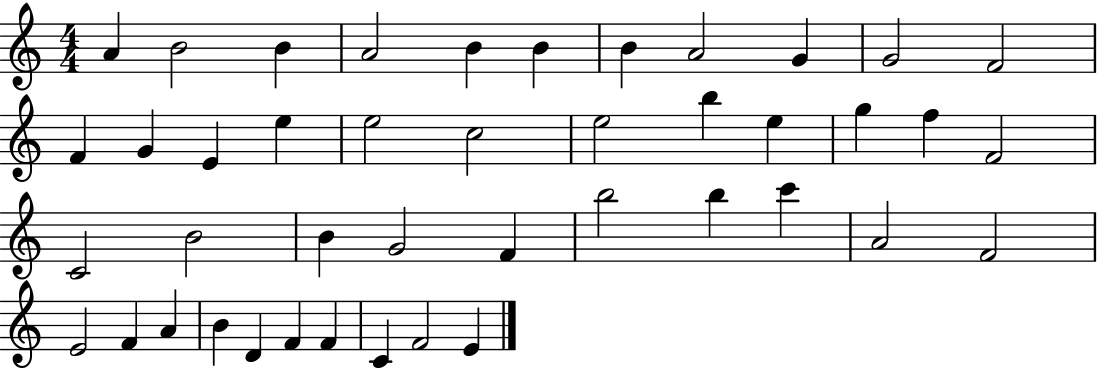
X:1
T:
M:4/4
L:1/8
K:C
A2 B4 B2 | A4 B2 B2 | B2 A4 G2 | G4 F4 |
F2 G2 E2 e2 | e4 c4 | e4 b2 e2 | g2 f2 F4 |
C4 B4 | B2 G4 F2 | b4 b2 c'2 | A4 F4 |
E4 F2 A2 | B2 D2 F2 F2 | C2 F4 E2 |]